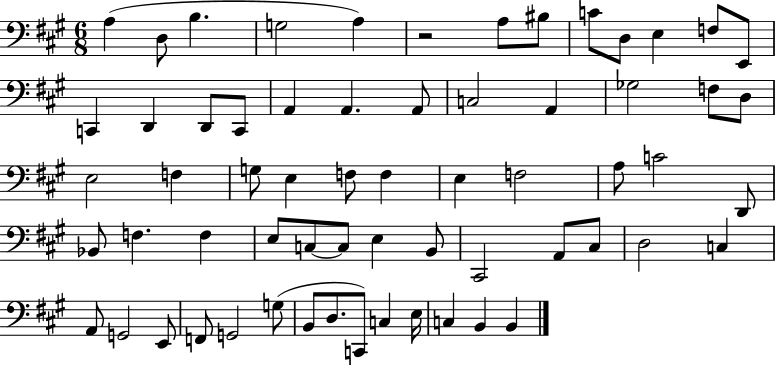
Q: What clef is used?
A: bass